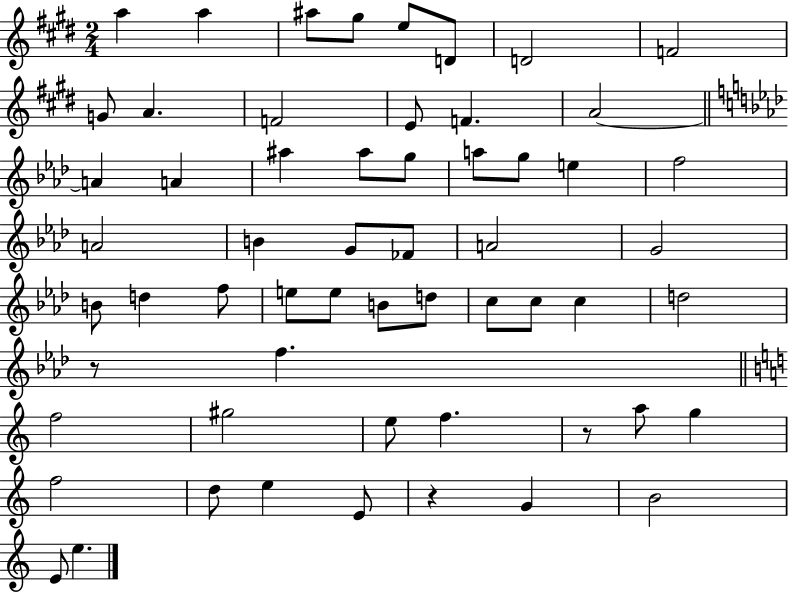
A5/q A5/q A#5/e G#5/e E5/e D4/e D4/h F4/h G4/e A4/q. F4/h E4/e F4/q. A4/h A4/q A4/q A#5/q A#5/e G5/e A5/e G5/e E5/q F5/h A4/h B4/q G4/e Fb4/e A4/h G4/h B4/e D5/q F5/e E5/e E5/e B4/e D5/e C5/e C5/e C5/q D5/h R/e F5/q. F5/h G#5/h E5/e F5/q. R/e A5/e G5/q F5/h D5/e E5/q E4/e R/q G4/q B4/h E4/e E5/q.